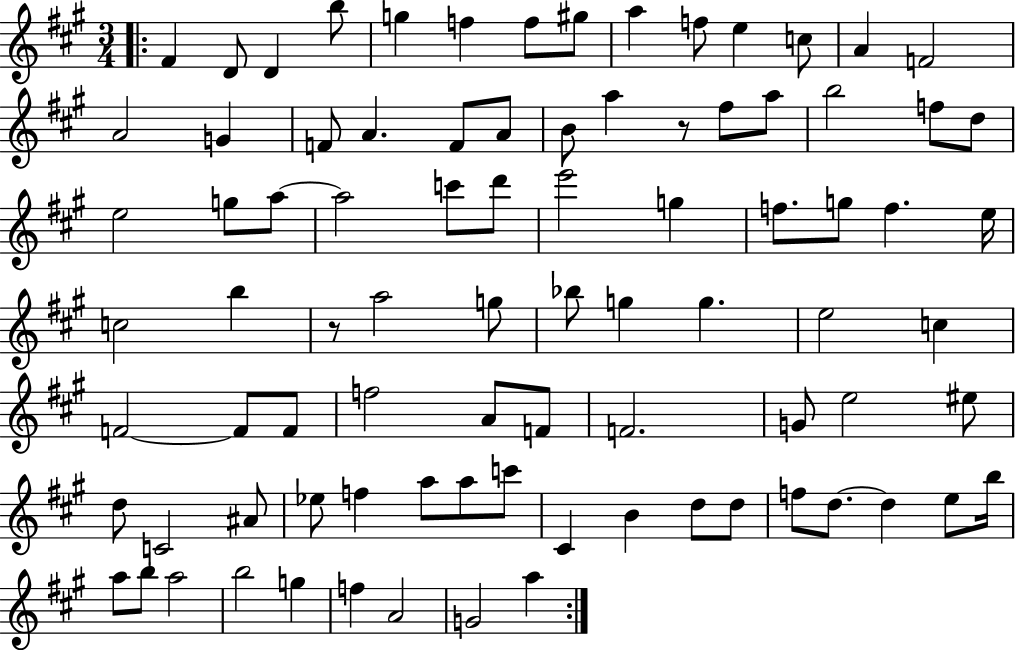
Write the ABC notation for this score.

X:1
T:
M:3/4
L:1/8
K:A
|: F2 D D2 b | =g2 =f2 =f ^g | a2 =f e2 =c | A2 =F4 |
A4 =G2 | =F A3 =F A | B a2 z f a | b4 =f d |
e4 =g a- | a4 =c' d' | e'4 =g2 | =f3/2 =g =f3 e/2 |
=c4 b2 | z a4 =g | _b =g2 =g3 | e4 =c2 |
=F4- =F =F | =f4 A =F | =F6 | =G e4 ^e |
d =C4 ^A | _e =f2 a a =c' | C2 B2 d d | =f d3/2- d2 e b/2 |
a b a4 | b4 =g2 | =f2 A4 | =G4 a2 :|